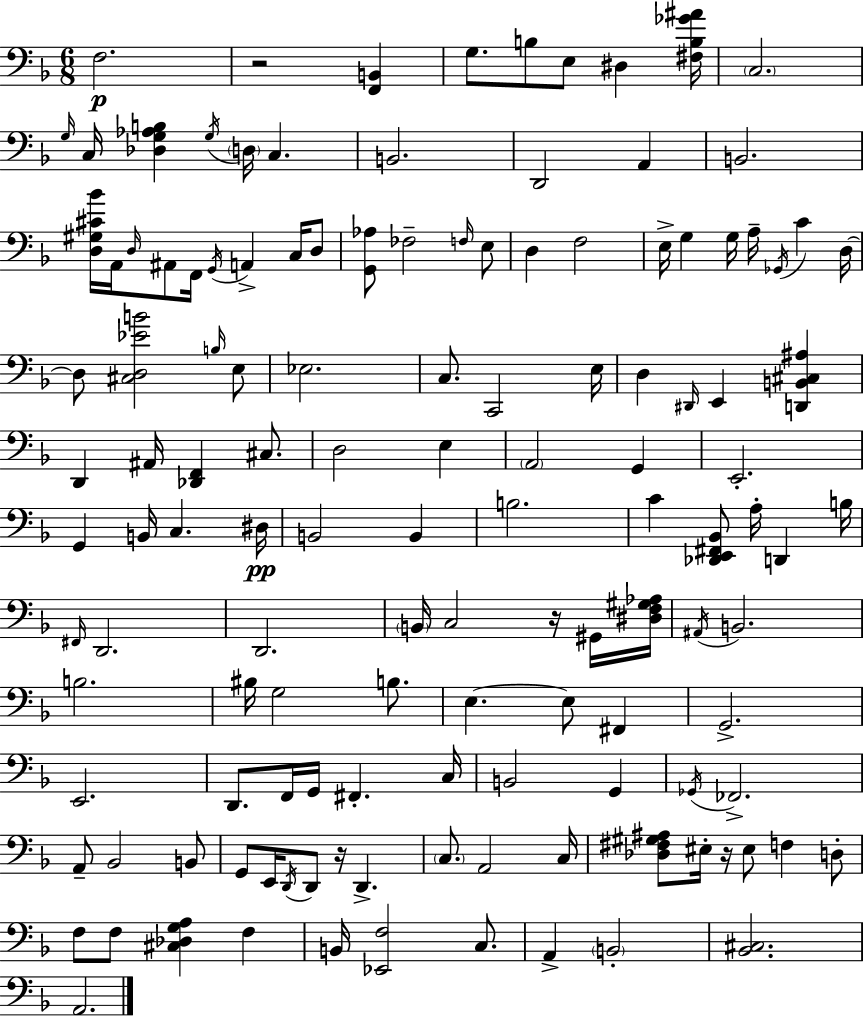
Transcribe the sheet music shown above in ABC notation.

X:1
T:
M:6/8
L:1/8
K:Dm clef=bass
!p!F,6 | z4 [F,,=B,,]2 | G,3/2 =B, E, ^D,2 [^F,=B,_G^A]/2 | C,6 |
{G,/2} C,/2 [_D,G,_A,=B,]2 {/G,/2} =D,/2 C,3 | =B,,6 | D,,4 A,,2 | =B,,6 |
[D,^G,^CB]/2 A,,/2 {D,/2} ^A,, F,,/2 {/=G,,/2} !accent!=A,,2 =C,/2 D, | [G,,_A,] !tenuto!_F,4 {=F,/2} E, | D,2 F,4 | !accent!E,/2 G,2 G,/2 !tenuto!A,/2 {/_G,,/2} C2 D,/2- |
D, [^C,D,_E=B]4 {=B,/2} =E, | _E,6 | C,3/2 C,,4 E,/2 | D,2 {^D,,/2} E,,2 [=D,,=B,,^C,^A,]2 |
D,,2 ^A,,/2 [_D,,F,,]2 ^C,3/2 | D,4 E,2 | A,,4 G,,2 | .E,,6 |
G,,2 =B,,/2 C,3 !pp!^D,/2 | =B,,4 =B,,2 | =B,6 | C2 [_D,,E,,^F,,B,,] .A,/2 =D,,2 =B,/2 |
{^F,,/2} D,,6 | D,,6 | =B,,/2 C,4 z/2 ^G,,/2 [^D,F,^G,_A,]/2 | {/^A,,/2} =B,,6 |
=B,6 | ^B,/2 G,4 =B,3/2 | E,3- E, ^F,,2 | !accent!G,,6 |
E,,6 | D,,3/2 F,,/2 G,,/2 .^F,,3 C,/2 | =B,,4 G,,2 | {/_G,,/2} !accent!_F,,6 |
!tenuto!A,, B,,4 =B,, | G,, E,,/2 {/D,,/2} D,, z/2 !accent!D,,3 | C,3/2 A,,4 C,/2 | [_D,^F,^G,^A,] .^E,/2 z/2 ^E, =F,2 .=D, |
F, F, [^C,_D,G,A,]2 F,2 | =B,,/2 [_E,,F,]4 C,3/2 | !accent!A,,2 .=B,,4 | [B,,^C,]6 |
A,,6 |]